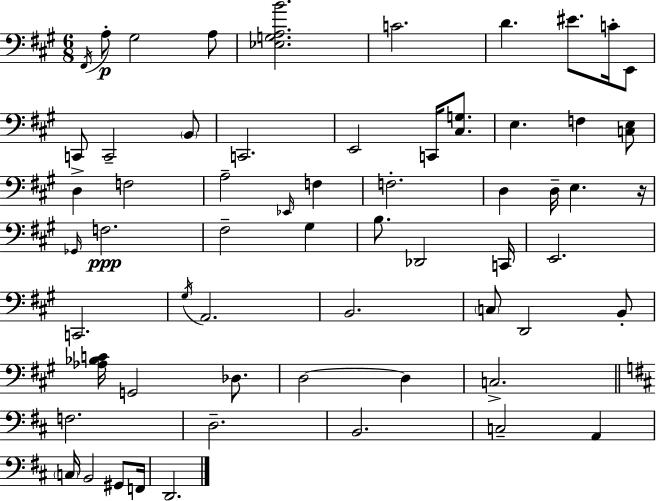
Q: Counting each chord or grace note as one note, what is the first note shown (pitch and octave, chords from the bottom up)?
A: F#2